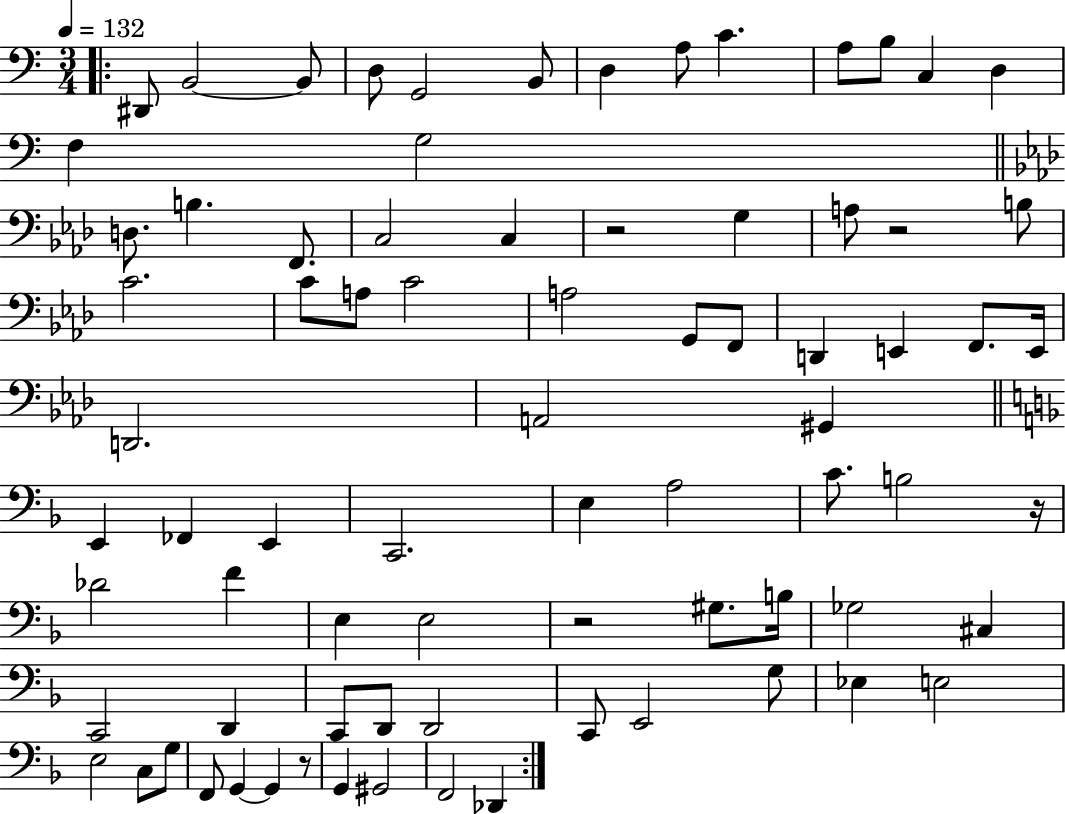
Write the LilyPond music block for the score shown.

{
  \clef bass
  \numericTimeSignature
  \time 3/4
  \key c \major
  \tempo 4 = 132
  \repeat volta 2 { \bar ".|:" dis,8 b,2~ b,8 | d8 g,2 b,8 | d4 a8 c'4. | a8 b8 c4 d4 | \break f4 g2 | \bar "||" \break \key aes \major d8. b4. f,8. | c2 c4 | r2 g4 | a8 r2 b8 | \break c'2. | c'8 a8 c'2 | a2 g,8 f,8 | d,4 e,4 f,8. e,16 | \break d,2. | a,2 gis,4 | \bar "||" \break \key f \major e,4 fes,4 e,4 | c,2. | e4 a2 | c'8. b2 r16 | \break des'2 f'4 | e4 e2 | r2 gis8. b16 | ges2 cis4 | \break c,2 d,4 | c,8 d,8 d,2 | c,8 e,2 g8 | ees4 e2 | \break e2 c8 g8 | f,8 g,4~ g,4 r8 | g,4 gis,2 | f,2 des,4 | \break }
}